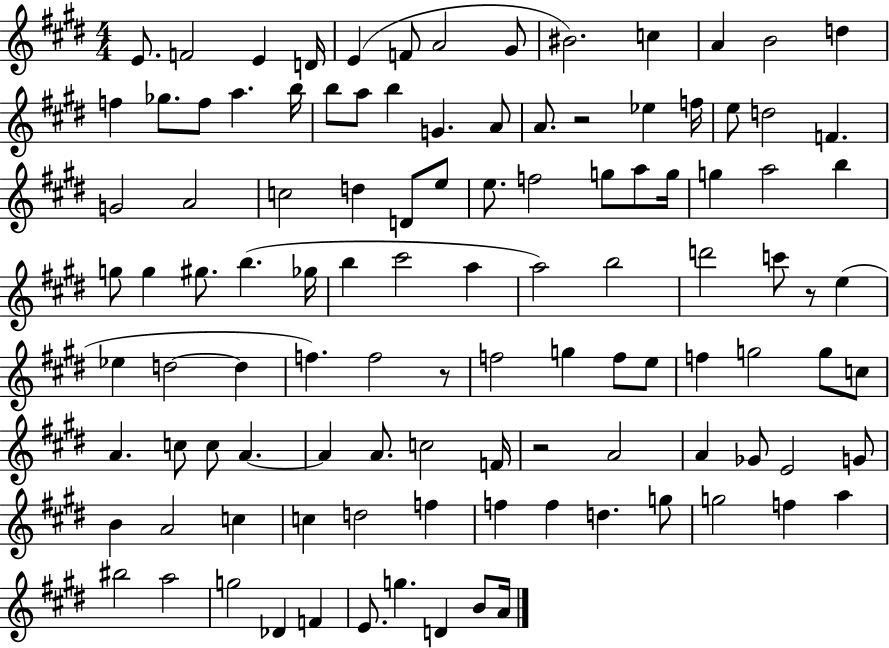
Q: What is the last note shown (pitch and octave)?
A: A4